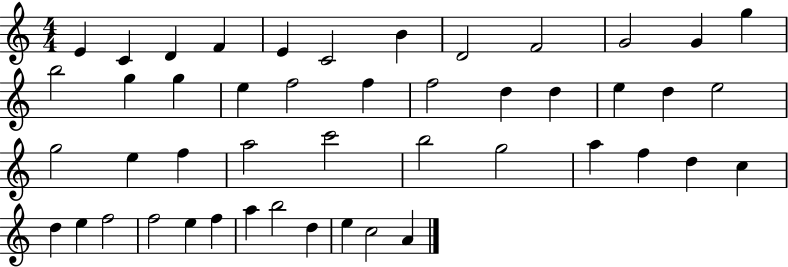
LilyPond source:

{
  \clef treble
  \numericTimeSignature
  \time 4/4
  \key c \major
  e'4 c'4 d'4 f'4 | e'4 c'2 b'4 | d'2 f'2 | g'2 g'4 g''4 | \break b''2 g''4 g''4 | e''4 f''2 f''4 | f''2 d''4 d''4 | e''4 d''4 e''2 | \break g''2 e''4 f''4 | a''2 c'''2 | b''2 g''2 | a''4 f''4 d''4 c''4 | \break d''4 e''4 f''2 | f''2 e''4 f''4 | a''4 b''2 d''4 | e''4 c''2 a'4 | \break \bar "|."
}